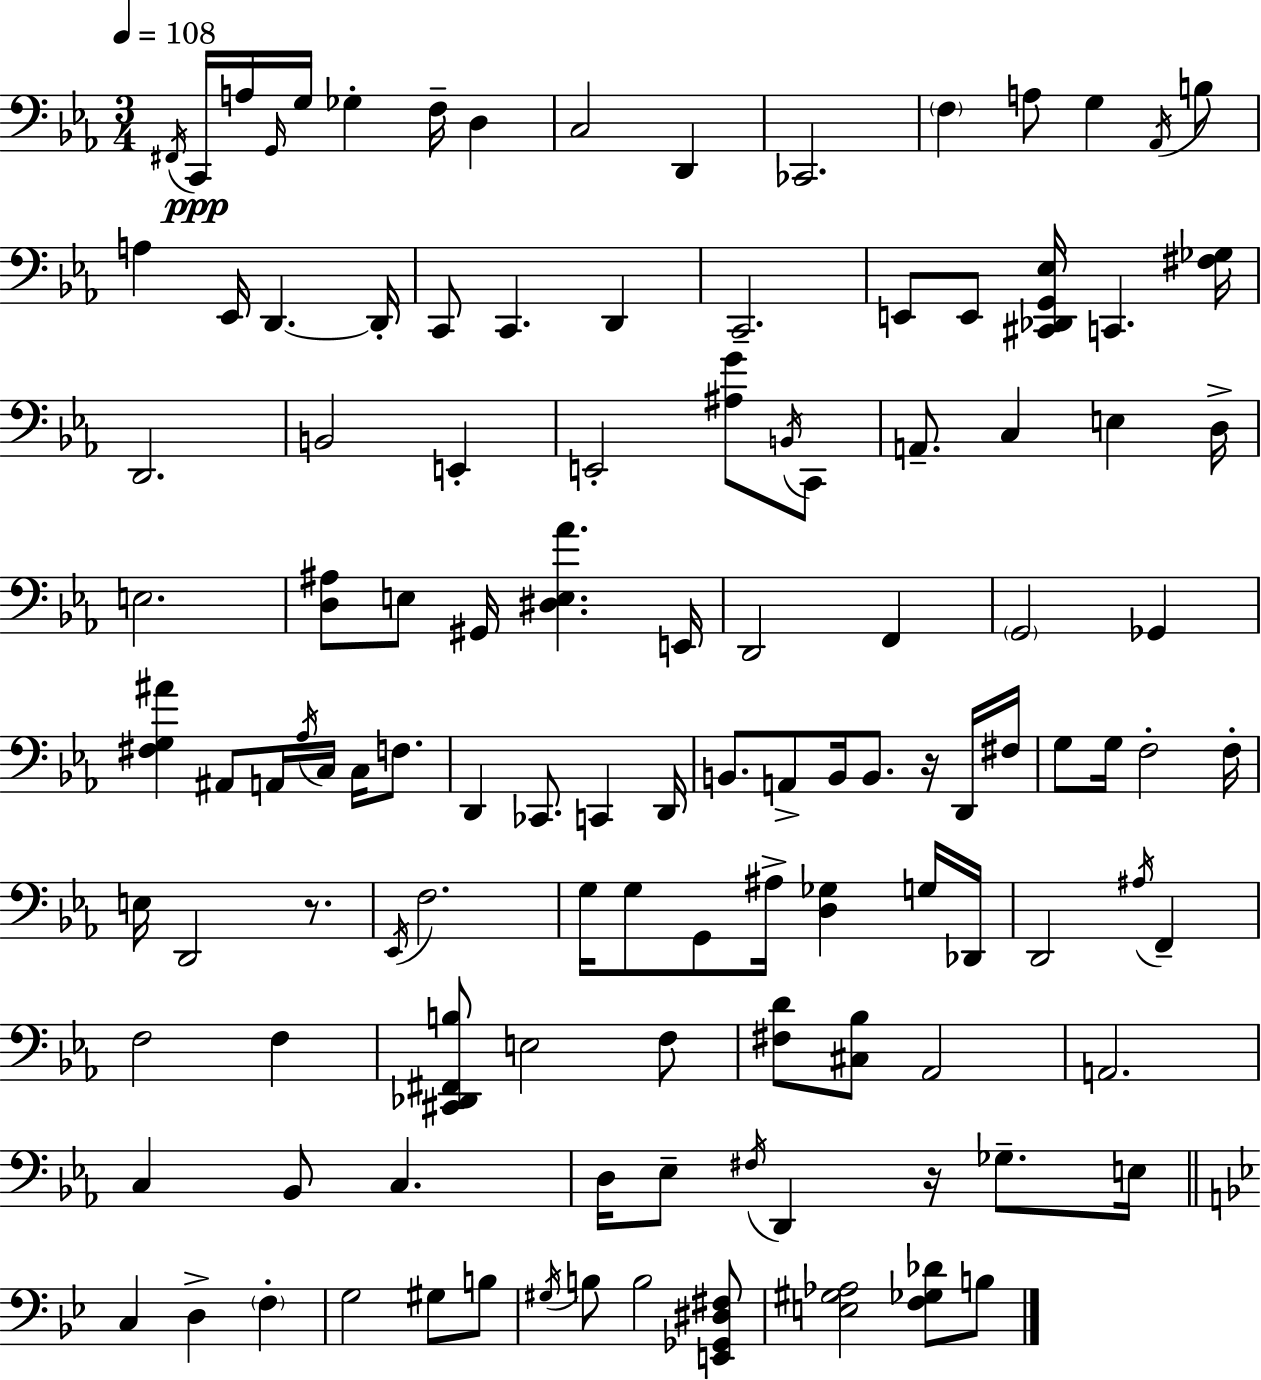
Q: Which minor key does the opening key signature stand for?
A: C minor